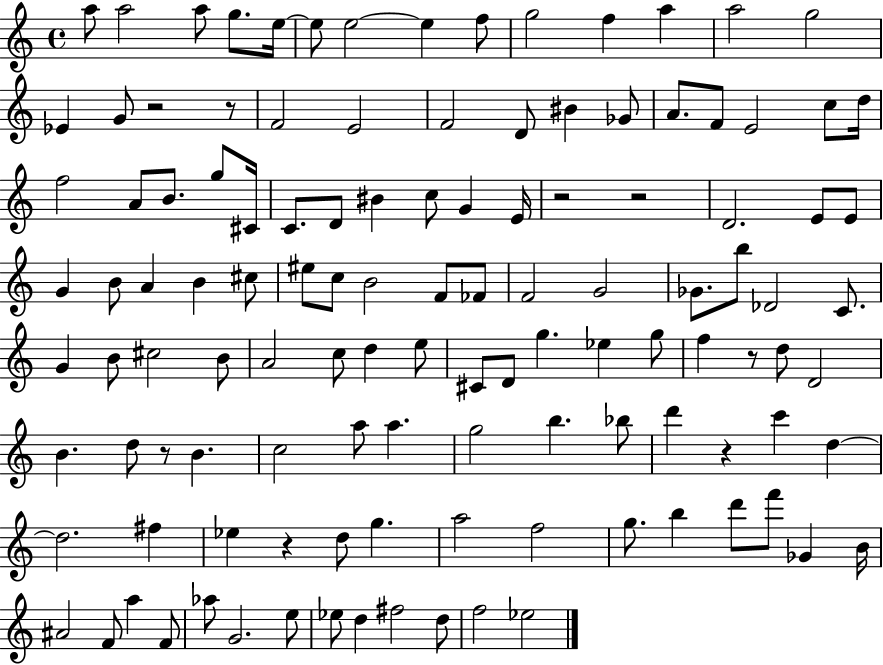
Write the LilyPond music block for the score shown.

{
  \clef treble
  \time 4/4
  \defaultTimeSignature
  \key c \major
  a''8 a''2 a''8 g''8. e''16~ | e''8 e''2~ e''4 f''8 | g''2 f''4 a''4 | a''2 g''2 | \break ees'4 g'8 r2 r8 | f'2 e'2 | f'2 d'8 bis'4 ges'8 | a'8. f'8 e'2 c''8 d''16 | \break f''2 a'8 b'8. g''8 cis'16 | c'8. d'8 bis'4 c''8 g'4 e'16 | r2 r2 | d'2. e'8 e'8 | \break g'4 b'8 a'4 b'4 cis''8 | eis''8 c''8 b'2 f'8 fes'8 | f'2 g'2 | ges'8. b''8 des'2 c'8. | \break g'4 b'8 cis''2 b'8 | a'2 c''8 d''4 e''8 | cis'8 d'8 g''4. ees''4 g''8 | f''4 r8 d''8 d'2 | \break b'4. d''8 r8 b'4. | c''2 a''8 a''4. | g''2 b''4. bes''8 | d'''4 r4 c'''4 d''4~ | \break d''2. fis''4 | ees''4 r4 d''8 g''4. | a''2 f''2 | g''8. b''4 d'''8 f'''8 ges'4 b'16 | \break ais'2 f'8 a''4 f'8 | aes''8 g'2. e''8 | ees''8 d''4 fis''2 d''8 | f''2 ees''2 | \break \bar "|."
}